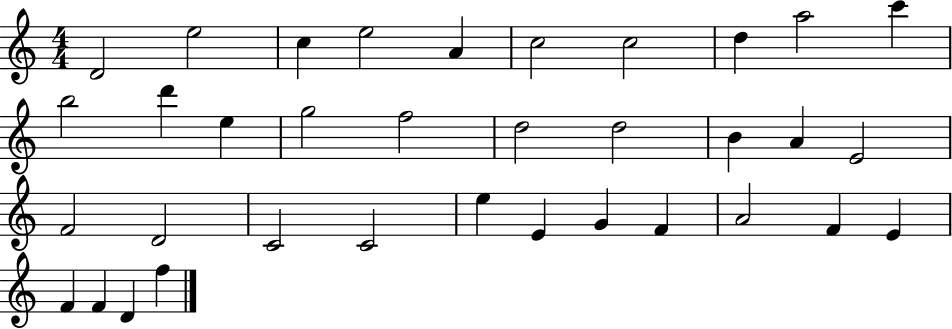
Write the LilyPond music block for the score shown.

{
  \clef treble
  \numericTimeSignature
  \time 4/4
  \key c \major
  d'2 e''2 | c''4 e''2 a'4 | c''2 c''2 | d''4 a''2 c'''4 | \break b''2 d'''4 e''4 | g''2 f''2 | d''2 d''2 | b'4 a'4 e'2 | \break f'2 d'2 | c'2 c'2 | e''4 e'4 g'4 f'4 | a'2 f'4 e'4 | \break f'4 f'4 d'4 f''4 | \bar "|."
}